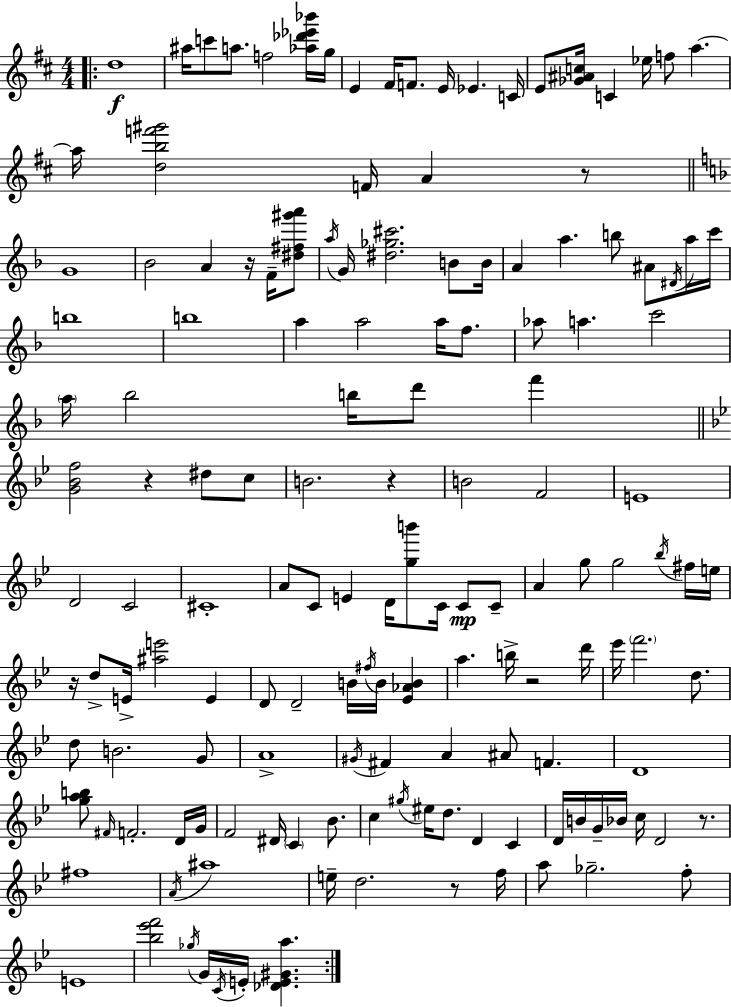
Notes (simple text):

D5/w A#5/s C6/e A5/e. F5/h [Ab5,Db6,Eb6,Bb6]/s G5/s E4/q F#4/s F4/e. E4/s Eb4/q. C4/s E4/e [Gb4,A#4,C5]/s C4/q Eb5/s F5/e A5/q. A5/s [D5,B5,F6,G#6]/h F4/s A4/q R/e G4/w Bb4/h A4/q R/s F4/s [D#5,F#5,G#6,A6]/e {A5/s} G4/s [D#5,Gb5,C#6]/h. B4/e B4/s A4/q A5/q. B5/e A#4/e {D#4/s} A5/s C6/s B5/w B5/w A5/q A5/h A5/s F5/e. Ab5/e A5/q. C6/h A5/s Bb5/h B5/s D6/e F6/q [G4,Bb4,F5]/h R/q D#5/e C5/e B4/h. R/q B4/h F4/h E4/w D4/h C4/h C#4/w A4/e C4/e E4/q D4/s [G5,B6]/e C4/s C4/e C4/e A4/q G5/e G5/h {Bb5/s} F#5/s E5/s R/s D5/e E4/s [A#5,E6]/h E4/q D4/e D4/h B4/s {F#5/s} B4/s [Eb4,Ab4,B4]/q A5/q. B5/s R/h D6/s Eb6/s F6/h. D5/e. D5/e B4/h. G4/e A4/w {G#4/s} F#4/q A4/q A#4/e F4/q. D4/w [G5,A5,B5]/e {F#4/s} F4/h. D4/s G4/s F4/h D#4/s C4/q Bb4/e. C5/q {G#5/s} E#5/s D5/e. D4/q C4/q D4/s B4/s G4/s Bb4/s C5/s D4/h R/e. F#5/w {A4/s} A#5/w E5/s D5/h. R/e F5/s A5/e Gb5/h. F5/e E4/w [Bb5,Eb6,F6]/h {Gb5/s} G4/s {C4/s} E4/s [Db4,E4,G#4,A5]/q.